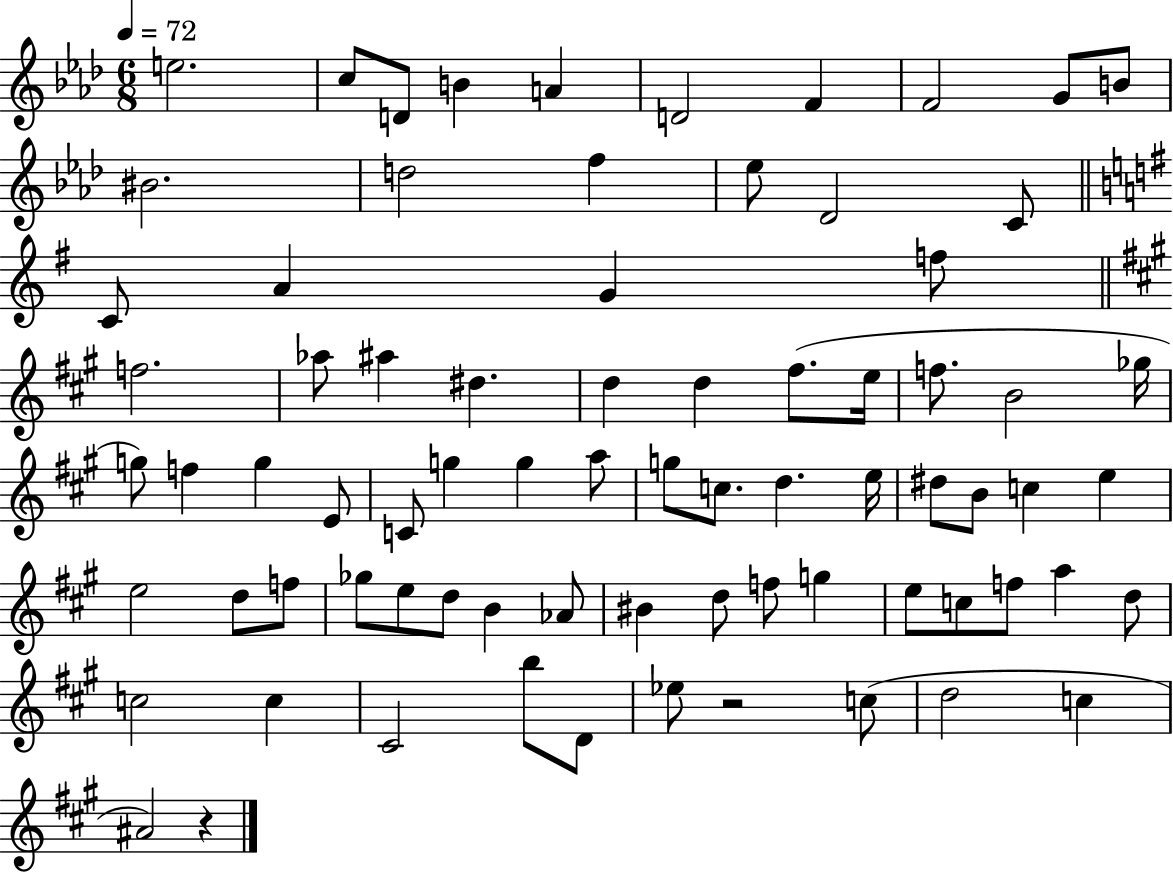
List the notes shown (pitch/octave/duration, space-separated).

E5/h. C5/e D4/e B4/q A4/q D4/h F4/q F4/h G4/e B4/e B#4/h. D5/h F5/q Eb5/e Db4/h C4/e C4/e A4/q G4/q F5/e F5/h. Ab5/e A#5/q D#5/q. D5/q D5/q F#5/e. E5/s F5/e. B4/h Gb5/s G5/e F5/q G5/q E4/e C4/e G5/q G5/q A5/e G5/e C5/e. D5/q. E5/s D#5/e B4/e C5/q E5/q E5/h D5/e F5/e Gb5/e E5/e D5/e B4/q Ab4/e B#4/q D5/e F5/e G5/q E5/e C5/e F5/e A5/q D5/e C5/h C5/q C#4/h B5/e D4/e Eb5/e R/h C5/e D5/h C5/q A#4/h R/q